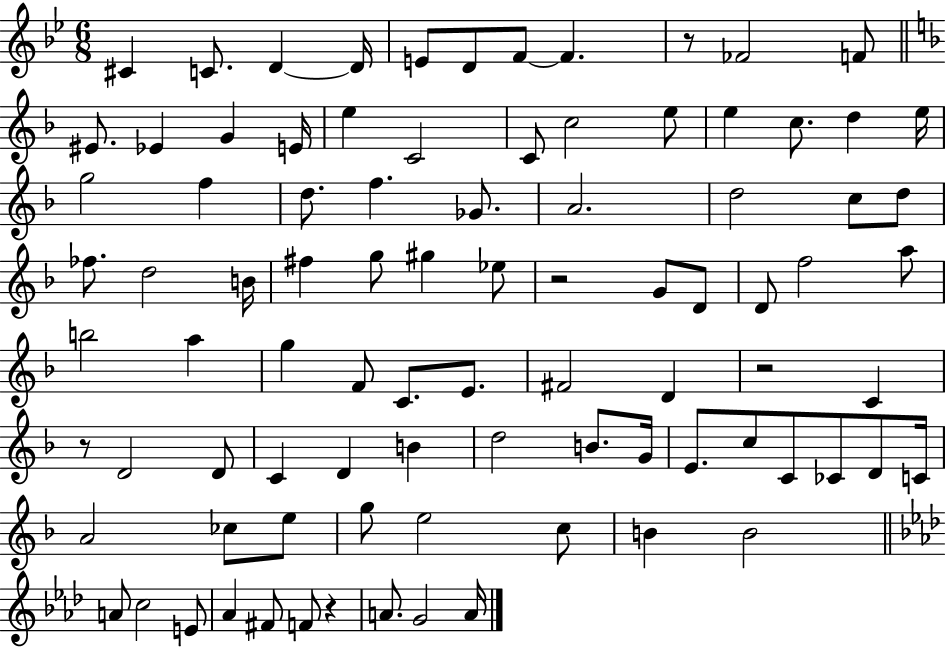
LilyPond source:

{
  \clef treble
  \numericTimeSignature
  \time 6/8
  \key bes \major
  cis'4 c'8. d'4~ d'16 | e'8 d'8 f'8~ f'4. | r8 fes'2 f'8 | \bar "||" \break \key f \major eis'8. ees'4 g'4 e'16 | e''4 c'2 | c'8 c''2 e''8 | e''4 c''8. d''4 e''16 | \break g''2 f''4 | d''8. f''4. ges'8. | a'2. | d''2 c''8 d''8 | \break fes''8. d''2 b'16 | fis''4 g''8 gis''4 ees''8 | r2 g'8 d'8 | d'8 f''2 a''8 | \break b''2 a''4 | g''4 f'8 c'8. e'8. | fis'2 d'4 | r2 c'4 | \break r8 d'2 d'8 | c'4 d'4 b'4 | d''2 b'8. g'16 | e'8. c''8 c'8 ces'8 d'8 c'16 | \break a'2 ces''8 e''8 | g''8 e''2 c''8 | b'4 b'2 | \bar "||" \break \key aes \major a'8 c''2 e'8 | aes'4 fis'8 f'8 r4 | a'8. g'2 a'16 | \bar "|."
}